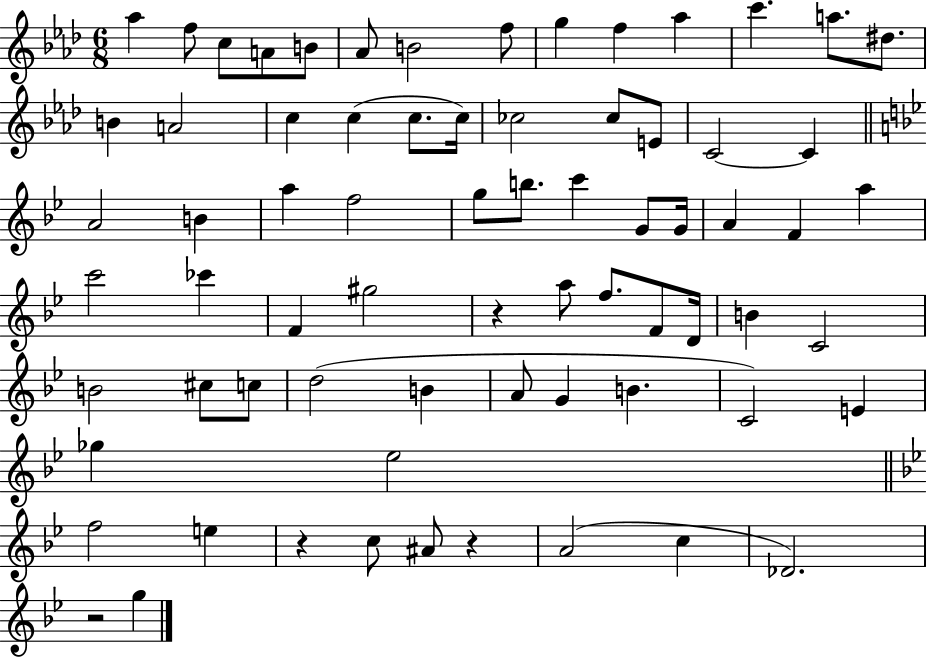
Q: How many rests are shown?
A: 4